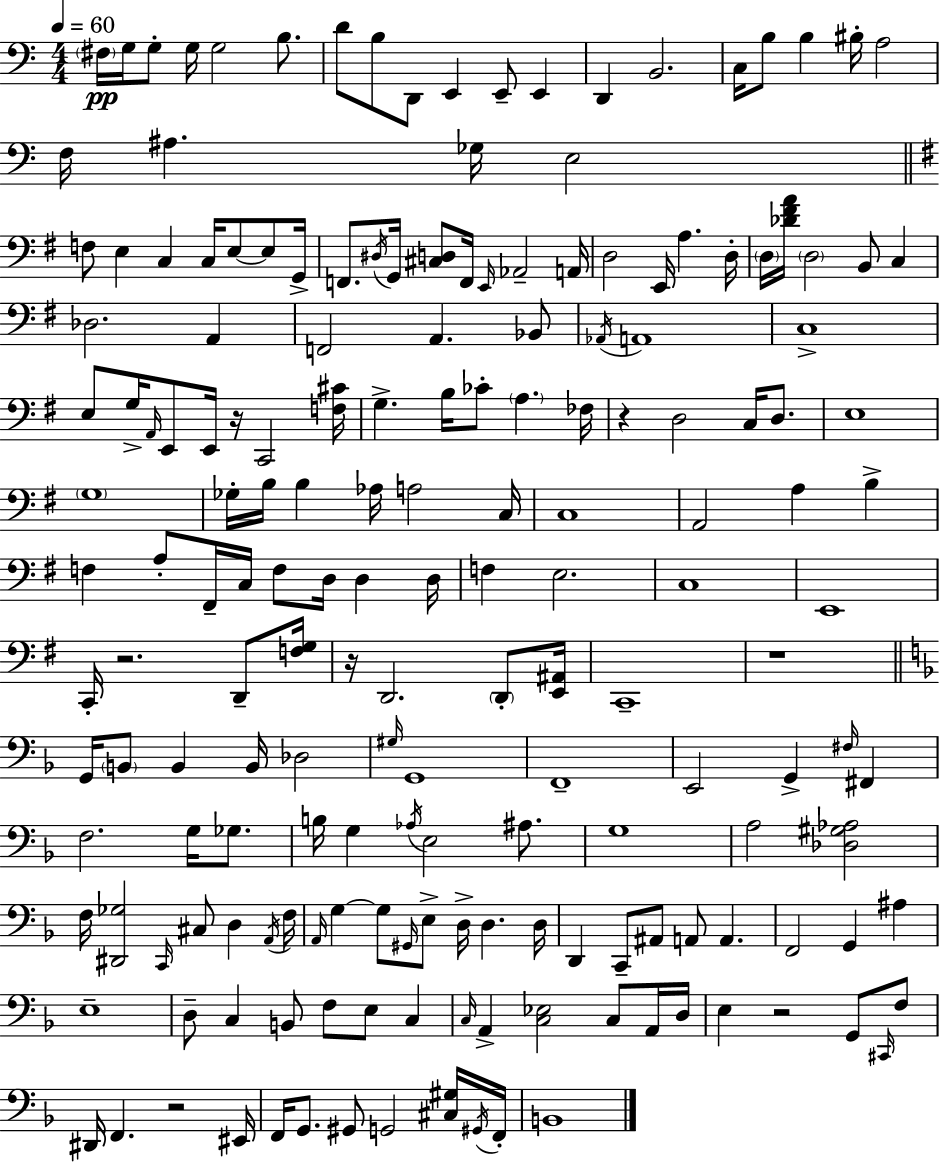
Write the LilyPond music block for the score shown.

{
  \clef bass
  \numericTimeSignature
  \time 4/4
  \key a \minor
  \tempo 4 = 60
  \parenthesize fis16\pp g16 g8-. g16 g2 b8. | d'8 b8 d,8 e,4 e,8-- e,4 | d,4 b,2. | c16 b8 b4 bis16-. a2 | \break f16 ais4. ges16 e2 | \bar "||" \break \key g \major f8 e4 c4 c16 e8~ e8 g,16-> | f,8. \acciaccatura { dis16 } g,16 <cis d>8 f,16 \grace { e,16 } aes,2-- a,16 | d2 e,16 a4. d16-. | \parenthesize d16 <des' fis' a'>16 \parenthesize d2 b,8 c4 | \break des2. a,4 | f,2 a,4. bes,8 | \acciaccatura { aes,16 } a,1 | c1-> | \break e8 g16-> \grace { a,16 } e,8 e,16 r16 c,2 <f cis'>16 | g4.-> b16 ces'8-. \parenthesize a4. fes16 | r4 d2 c16 d8. | e1 | \break \parenthesize g1 | ges16-. b16 b4 aes16 a2 c16 | c1 | a,2 a4 b4-> | \break f4 a8-. fis,16-- c16 f8 d16 d4 d16 | f4 e2. | c1 | e,1 | \break c,16-. r2. d,8-- <f g>16 | r16 d,2. \parenthesize d,8-. <e, ais,>16 | c,1-- | r1 | \break \bar "||" \break \key d \minor g,16 \parenthesize b,8 b,4 b,16 des2 | \grace { gis16 } g,1 | f,1-- | e,2 g,4-> \grace { fis16 } fis,4 | \break f2. g16 ges8. | b16 g4 \acciaccatura { aes16 } e2 ais8. | g1 | a2 <des gis aes>2 | \break f16 <dis, ges>2 \grace { c,16 } cis8 d4 \acciaccatura { a,16 } f16 | \grace { a,16 } g4~ g8 \grace { gis,16 } e8-> d16-> d4. d16 | d,4 c,8-- ais,8 a,8 a,4. | f,2 g,4 ais4 | \break e1-- | d8-- c4 b,8 f8 e8 c4 | \grace { c16 } a,4-> <c ees>2 c8 a,16 d16 | e4 r2 g,8 \grace { cis,16 } f8 | \break dis,16 f,4. r2 eis,16 | f,16 g,8. gis,8 g,2 <cis gis>16 \acciaccatura { gis,16 } f,16-. | b,1 | \bar "|."
}